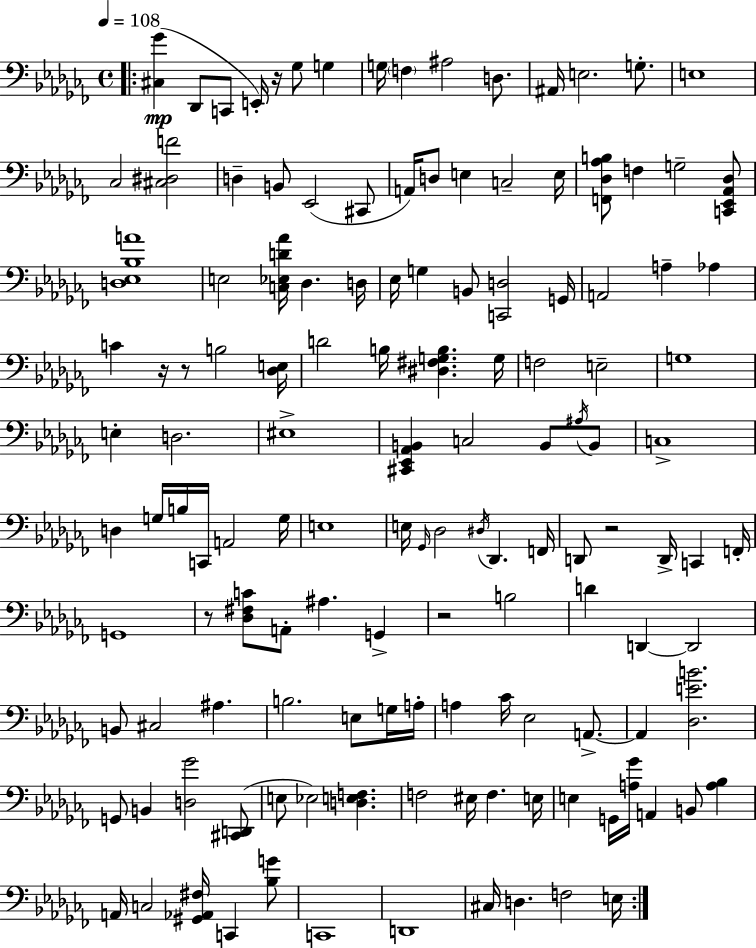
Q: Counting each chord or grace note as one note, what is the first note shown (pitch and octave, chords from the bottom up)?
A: [C#3,Gb4]